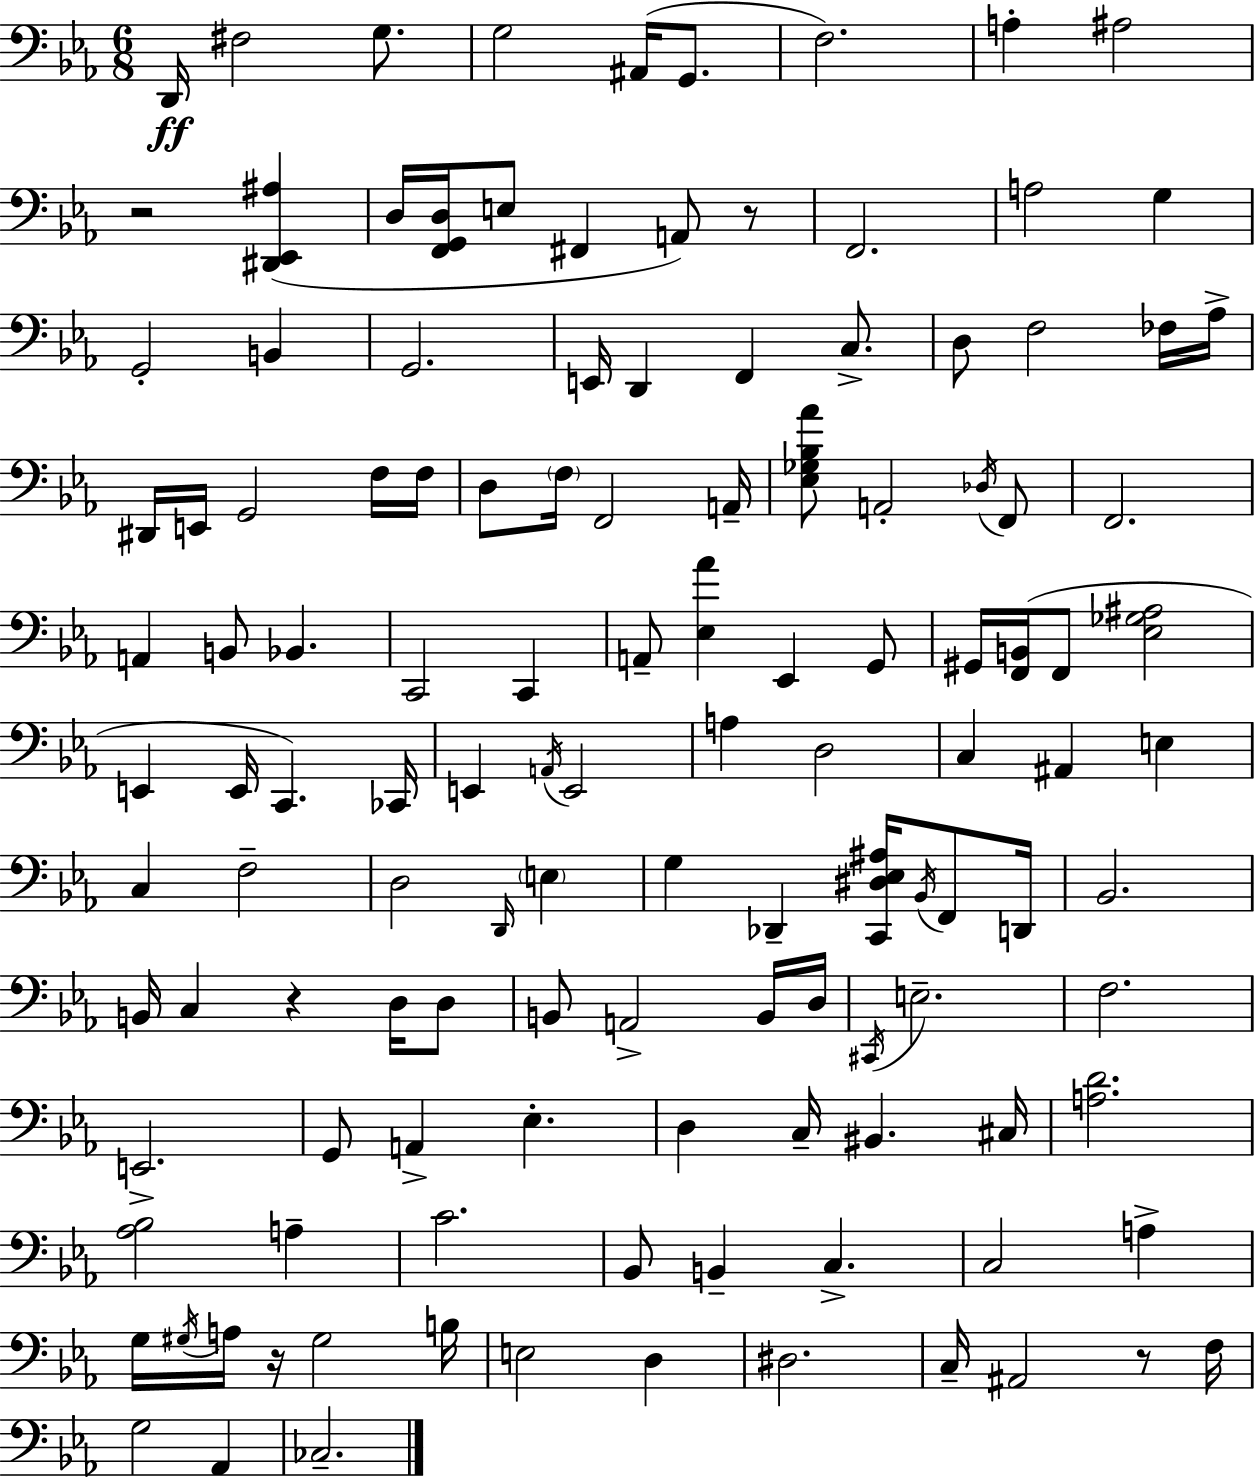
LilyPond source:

{
  \clef bass
  \numericTimeSignature
  \time 6/8
  \key ees \major
  d,16\ff fis2 g8. | g2 ais,16( g,8. | f2.) | a4-. ais2 | \break r2 <dis, ees, ais>4( | d16 <f, g, d>16 e8 fis,4 a,8) r8 | f,2. | a2 g4 | \break g,2-. b,4 | g,2. | e,16 d,4 f,4 c8.-> | d8 f2 fes16 aes16-> | \break dis,16 e,16 g,2 f16 f16 | d8 \parenthesize f16 f,2 a,16-- | <ees ges bes aes'>8 a,2-. \acciaccatura { des16 } f,8 | f,2. | \break a,4 b,8 bes,4. | c,2 c,4 | a,8-- <ees aes'>4 ees,4 g,8 | gis,16 <f, b,>16( f,8 <ees ges ais>2 | \break e,4 e,16 c,4.) ces,16 | e,4 \acciaccatura { a,16 } e,2 | a4 d2 | c4 ais,4 e4 | \break c4 f2-- | d2 \grace { d,16 } \parenthesize e4 | g4 des,4-- <c, dis ees ais>16 \acciaccatura { bes,16 } f,8 d,16 | bes,2. | \break b,16 c4 r4 d16 d8 | b,8 a,2-> b,16 d16 | \acciaccatura { cis,16 } e2.-- | f2. | \break e,2.-> | g,8 a,4-> ees4.-. | d4 c16-- bis,4. cis16 | <a d'>2. | \break <aes bes>2 a4-- | c'2. | bes,8 b,4-- c4.-> | c2 a4-> | \break g16 \acciaccatura { gis16 } a16 r16 gis2 b16 | e2 d4 | dis2. | c16-- ais,2 r8 f16 | \break g2 aes,4 | ces2.-- | \bar "|."
}